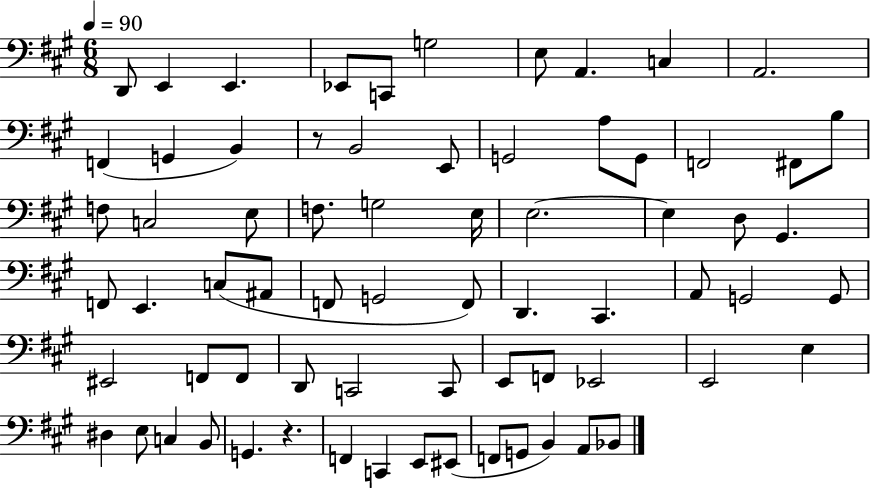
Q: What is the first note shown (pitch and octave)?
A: D2